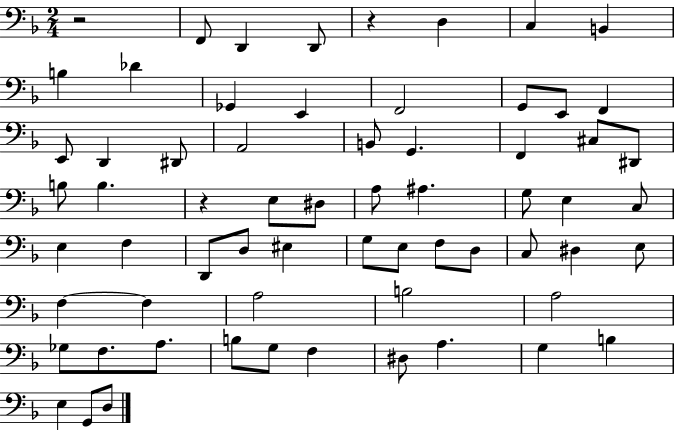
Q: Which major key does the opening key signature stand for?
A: F major